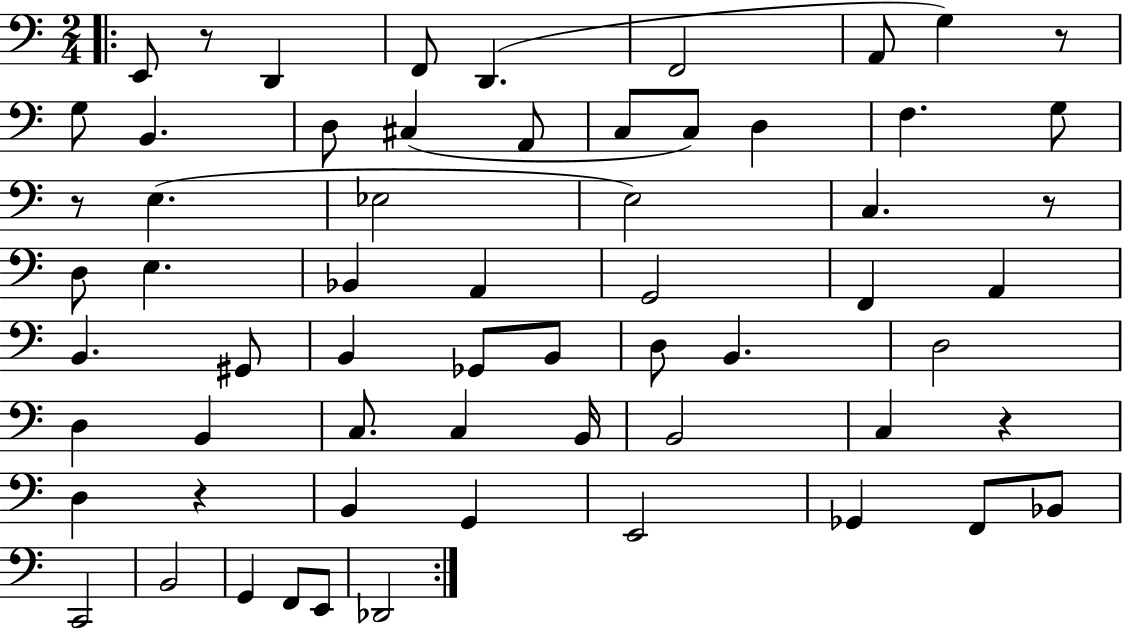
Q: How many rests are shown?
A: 6